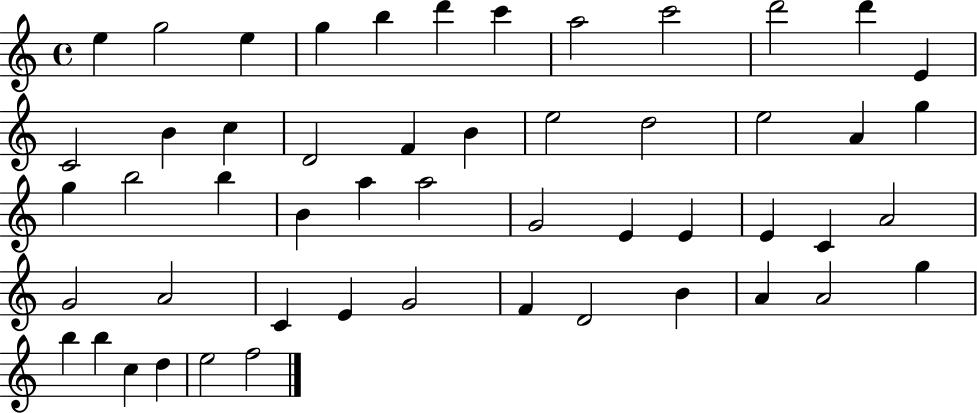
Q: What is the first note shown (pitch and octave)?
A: E5